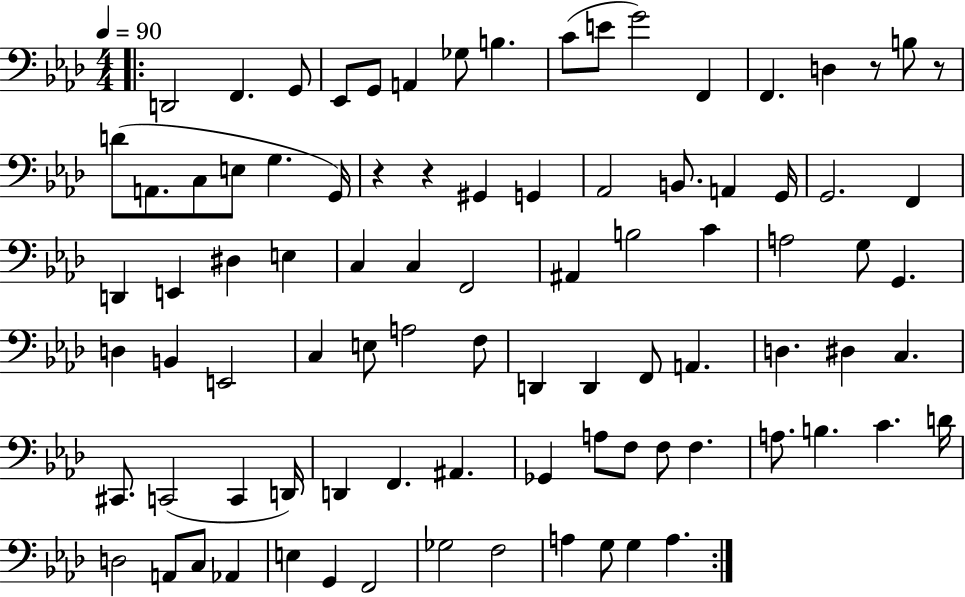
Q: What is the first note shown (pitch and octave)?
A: D2